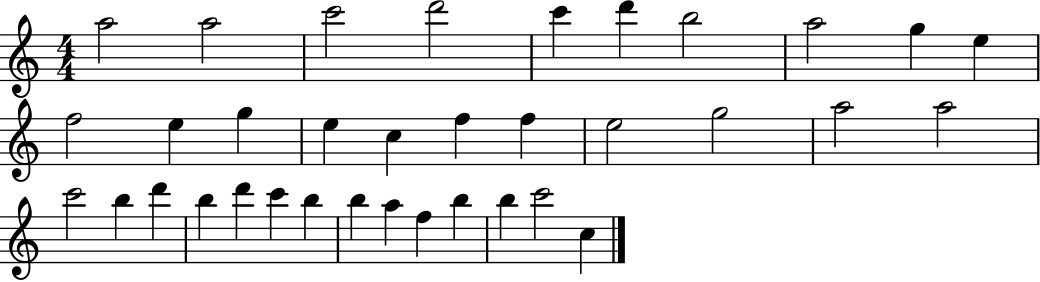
X:1
T:
M:4/4
L:1/8
K:C
a4 a4 | c'4 d'4 | c'2 d'2 b4 | a4 g2 e2 |
f4 e2 g2 | e2 c2 f2 f2 | e4 g4 | a4 a4 |
c'4 b2 d'2 | b2 d'2 c'2 b2 | b2 a2 f2 b2 | b2 c'4 c2 |]